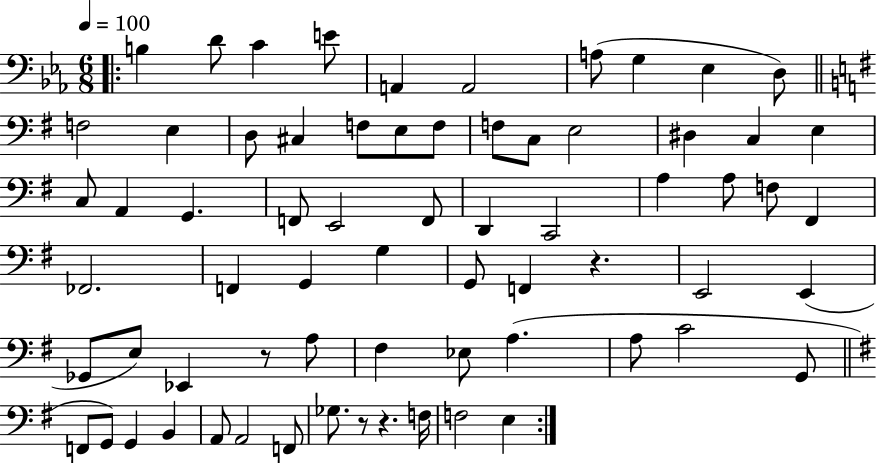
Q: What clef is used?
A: bass